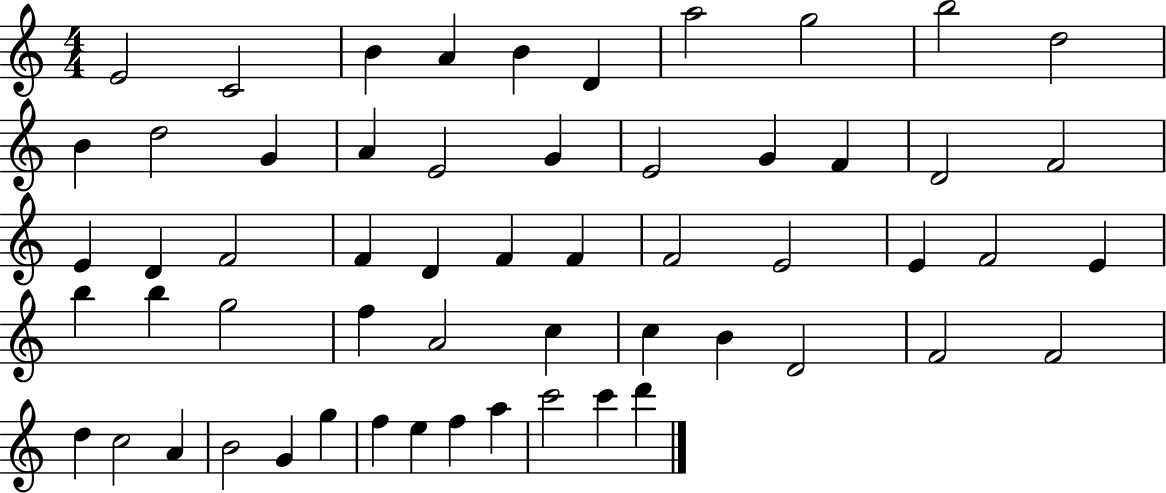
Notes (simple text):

E4/h C4/h B4/q A4/q B4/q D4/q A5/h G5/h B5/h D5/h B4/q D5/h G4/q A4/q E4/h G4/q E4/h G4/q F4/q D4/h F4/h E4/q D4/q F4/h F4/q D4/q F4/q F4/q F4/h E4/h E4/q F4/h E4/q B5/q B5/q G5/h F5/q A4/h C5/q C5/q B4/q D4/h F4/h F4/h D5/q C5/h A4/q B4/h G4/q G5/q F5/q E5/q F5/q A5/q C6/h C6/q D6/q